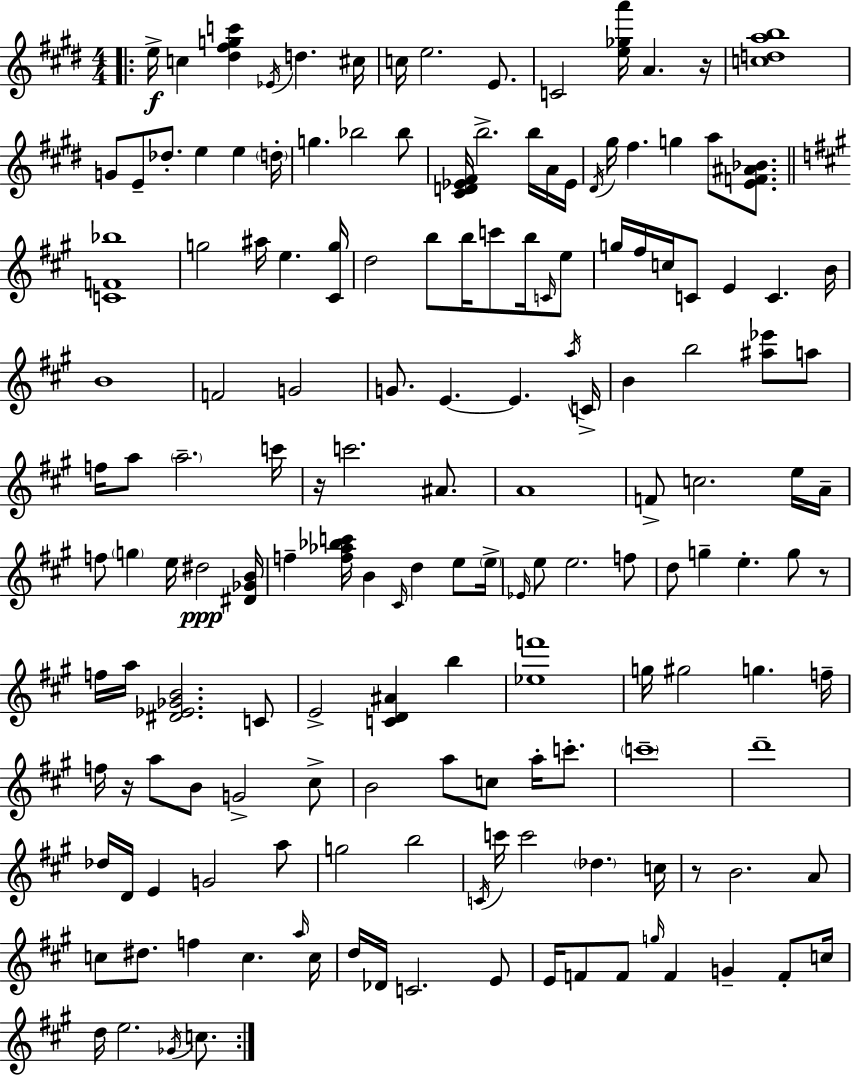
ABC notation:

X:1
T:
M:4/4
L:1/8
K:E
|: !f!!accent!e/2 =c2 [df=g=c']2 {/_E/2} =d3 ^c/2 | =c/2 e6 E3/2 | =C4 [e_ga']/2 A3 z/2 | [=c=dab]8 |
=G !tenuto!E ._d3/2 e2 e2 .=d/2 | =g3 _b4 _b | [C=D_EF]/2 !accent!b6 b/2 A/2 _E/2 | {/D/2} g/2 f3 =g2 a [E=F^A_B]3/2 ||
K:A
[=C=F_b]8 | =g4 ^a/2 e3 [C=g]/2 | d4 b b/2 =c' b/2 {=C/2} e | =g/2 f/2 =c/2 =C E2 =C3 B/2 |
B8 | =F4 =G4 | =G3/2 E3- E3 {/a/2} !accent!=C/2 | B2 b4 [^a_e'] =a |
=f/2 a !tenuto!a6 =c'/2 | z/2 =c'6 ^A3/2 | A8 | !accent!=F =c6 e/2 !tenuto!A/2 |
=f =g2 e/2 !ppp!^d4 [^D_GB]/2 | !tenuto!=f2 [=f_a_b=c']/2 =B2 {^C/2} d2 e !accent!e/2 | {_E/2} =e =e6 =f | d !tenuto!=g2 .e3 =g z |
=f/2 a/2 [^D_E_GB]6 =C | !accent!E4 [=CD^A]2 b2 | [_e=f']8 | =g/2 ^g4 =g3 !tenuto!=f/2 |
=f/2 z/2 a B !accent!=G4 !accent!c | B4 a =c .a/2 .=c'3/2 | !tenuto!=c'8 | !tenuto!d'8 |
_d/2 =D/2 E2 =G4 a | =g4 b4 | {/=C/2} =c'/2 =c'4 _d3 =c/2 | z B6 A |
=c ^d3/2 =f2 =c3 {a/2} =c/2 | d/2 _D/2 =C6 E | E/2 =F =F {=g/2} =F2 !tenuto!=G2 .=F =c/2 | d/2 e6 {/_G/2} =c3/2 :|